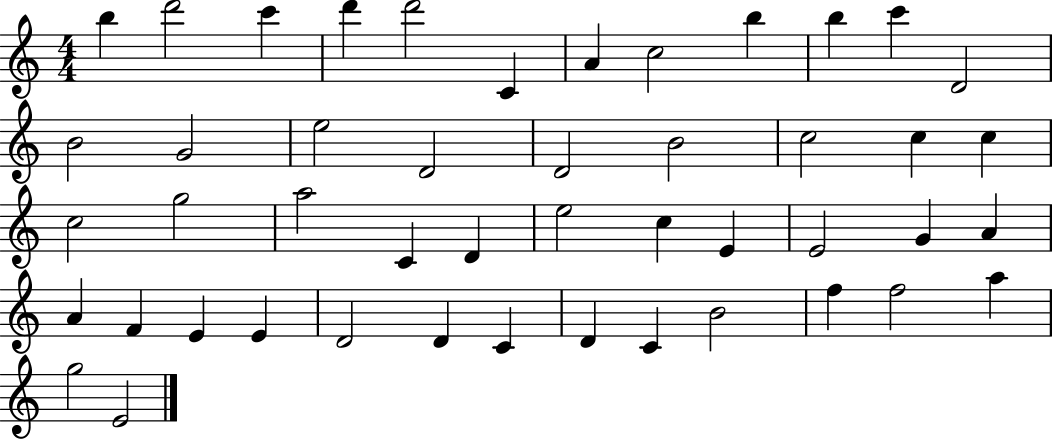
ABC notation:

X:1
T:
M:4/4
L:1/8
K:C
b2 d'4 c'2 | d'2 d'4 C2 | A2 c4 b2 | b2 c'2 D4 |
B4 G4 | e4 D4 | D4 B4 | c4 c2 c2 |
c4 g4 | a4 C2 D2 | e4 c2 E2 | E4 G2 A2 |
A2 F2 E2 E2 | D4 D2 C2 | D2 C2 B4 | f2 f4 a2 |
g4 E4 |]